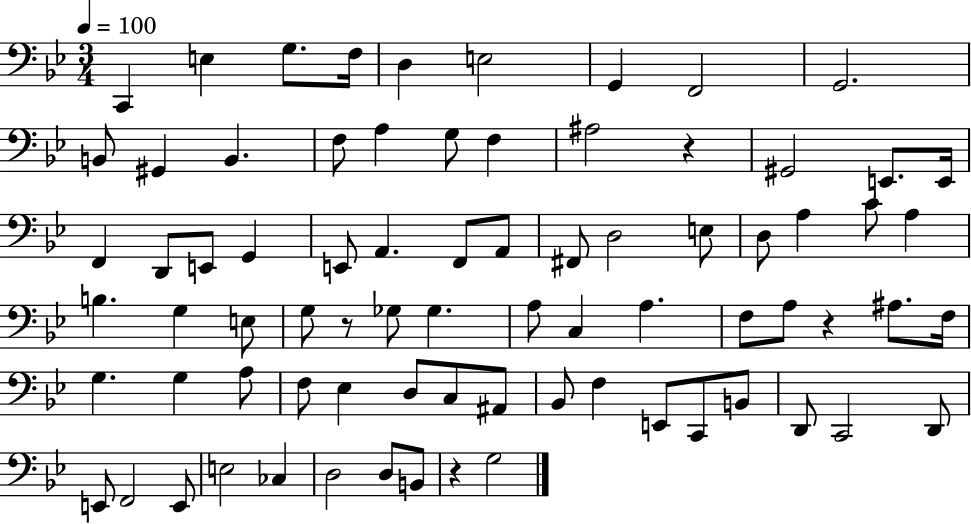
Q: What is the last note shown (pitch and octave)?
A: G3